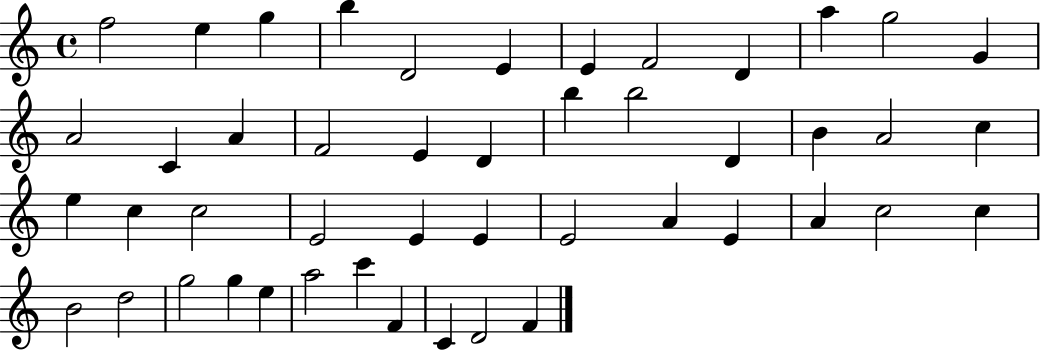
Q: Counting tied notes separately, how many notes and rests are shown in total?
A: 47